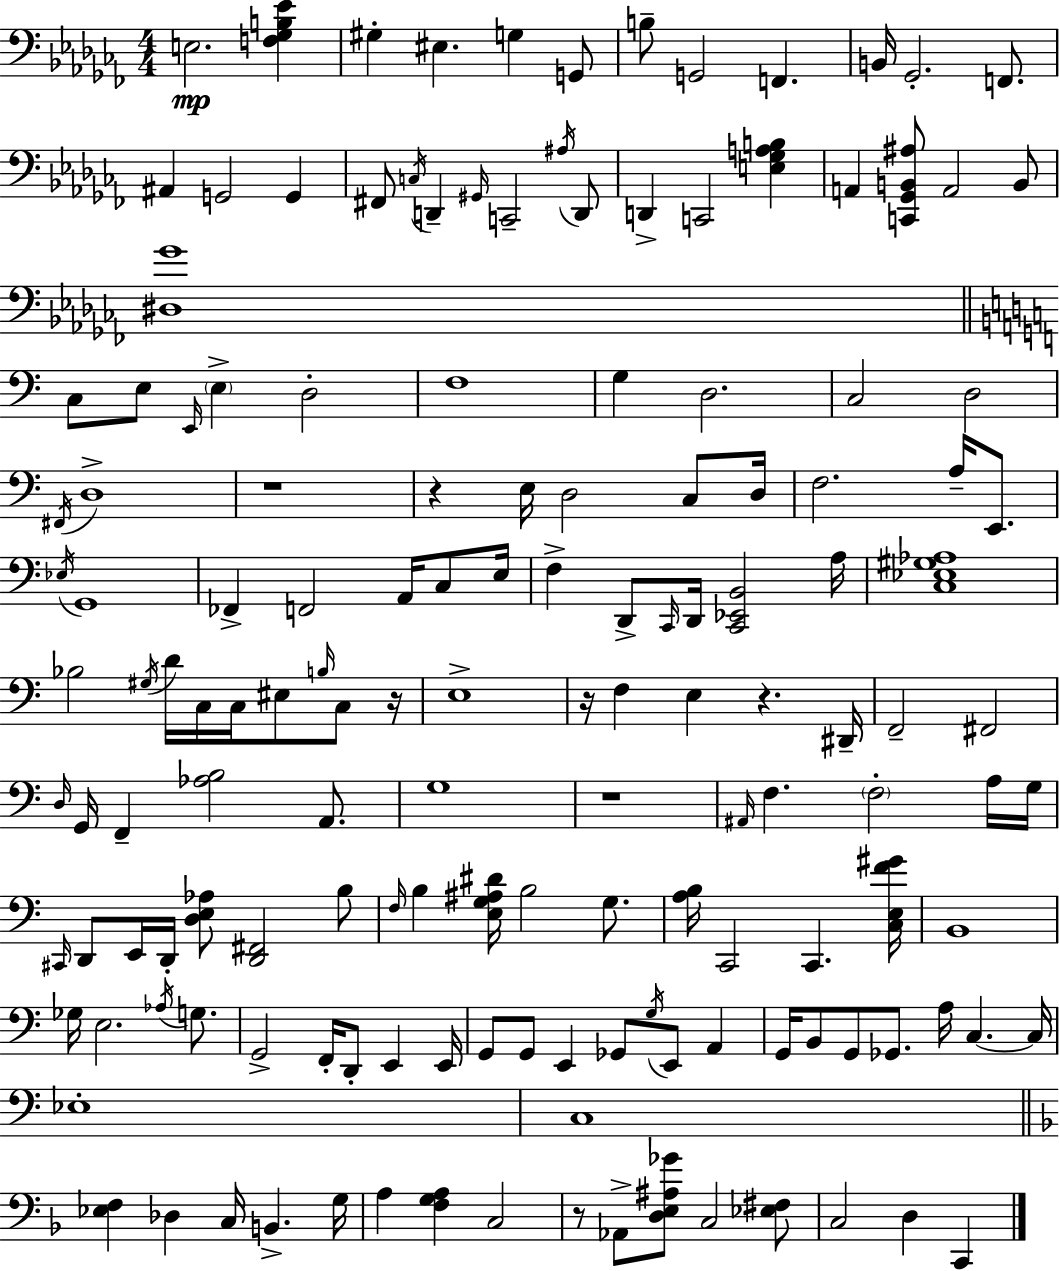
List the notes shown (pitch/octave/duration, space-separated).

E3/h. [F3,Gb3,B3,Eb4]/q G#3/q E#3/q. G3/q G2/e B3/e G2/h F2/q. B2/s Gb2/h. F2/e. A#2/q G2/h G2/q F#2/e {C3/s} D2/q {G#2/s} C2/h {A#3/s} D2/e D2/q C2/h [E3,Gb3,A3,B3]/q A2/q [C2,Gb2,B2,A#3]/e A2/h B2/e [D#3,Gb4]/w C3/e E3/e {E2/s} E3/q D3/h F3/w G3/q D3/h. C3/h D3/h {F#2/s} D3/w R/w R/q E3/s D3/h C3/e D3/s F3/h. A3/s E2/e. {Eb3/s} G2/w Fb2/q F2/h A2/s C3/e E3/s F3/q D2/e {C2/s} D2/s [C2,Eb2,B2]/h A3/s [C3,Eb3,G#3,Ab3]/w Bb3/h {G#3/s} D4/s C3/s C3/s E#3/e {B3/s} C3/e R/s E3/w R/s F3/q E3/q R/q. D#2/s F2/h F#2/h {D3/s} G2/s F2/q [Ab3,B3]/h A2/e. G3/w R/w {A#2/s} F3/q. F3/h A3/s G3/s {C#2/s} D2/e E2/s D2/s [D3,E3,Ab3]/e [D2,F#2]/h B3/e {F3/s} B3/q [E3,G3,A#3,D#4]/s B3/h G3/e. [A3,B3]/s C2/h C2/q. [C3,E3,F4,G#4]/s B2/w Gb3/s E3/h. {Ab3/s} G3/e. G2/h F2/s D2/e E2/q E2/s G2/e G2/e E2/q Gb2/e {G3/s} E2/e A2/q G2/s B2/e G2/e Gb2/e. A3/s C3/q. C3/s Eb3/w C3/w [Eb3,F3]/q Db3/q C3/s B2/q. G3/s A3/q [F3,G3,A3]/q C3/h R/e Ab2/e [D3,E3,A#3,Gb4]/e C3/h [Eb3,F#3]/e C3/h D3/q C2/q